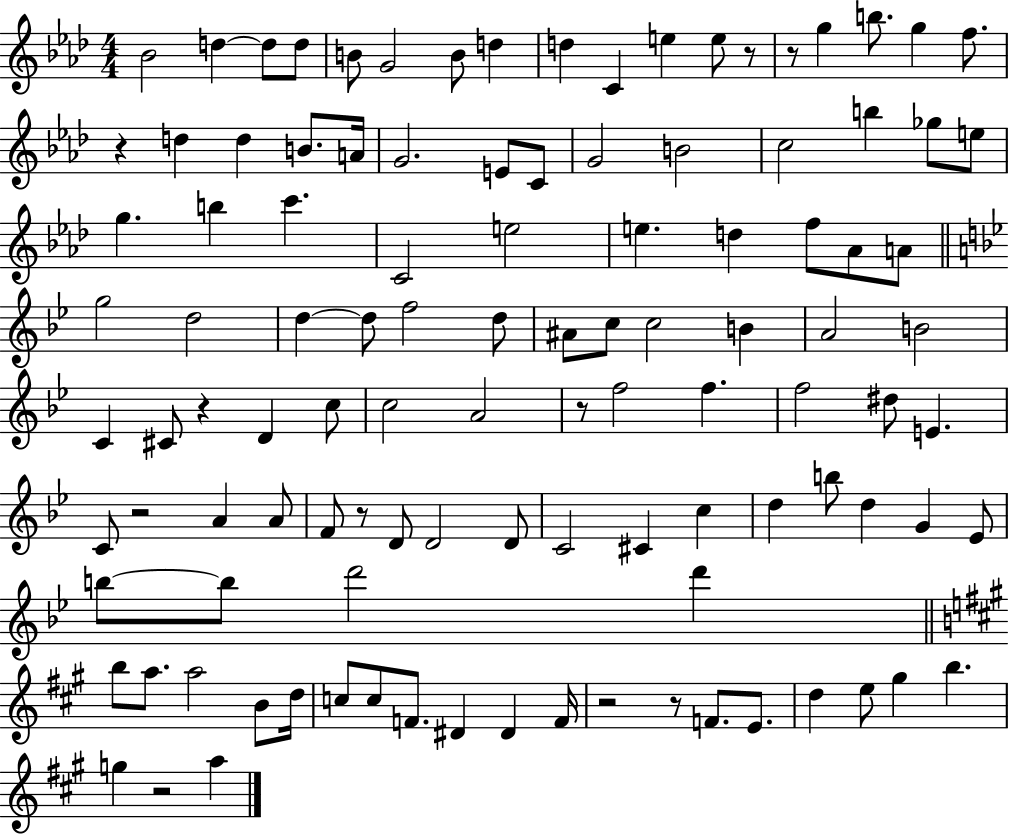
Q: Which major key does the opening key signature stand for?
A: Ab major